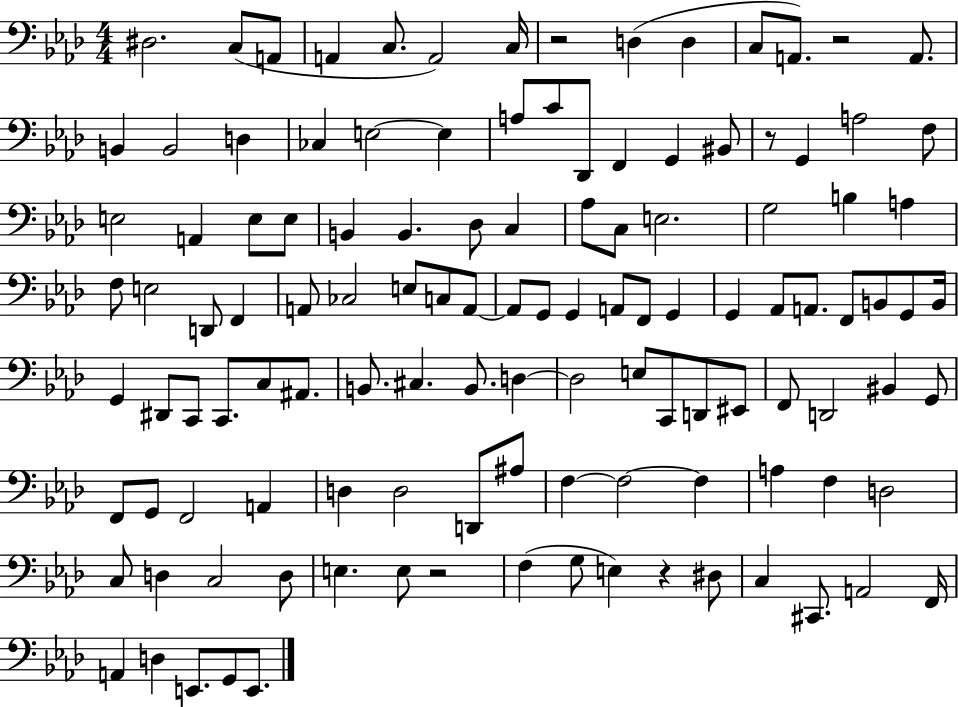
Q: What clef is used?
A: bass